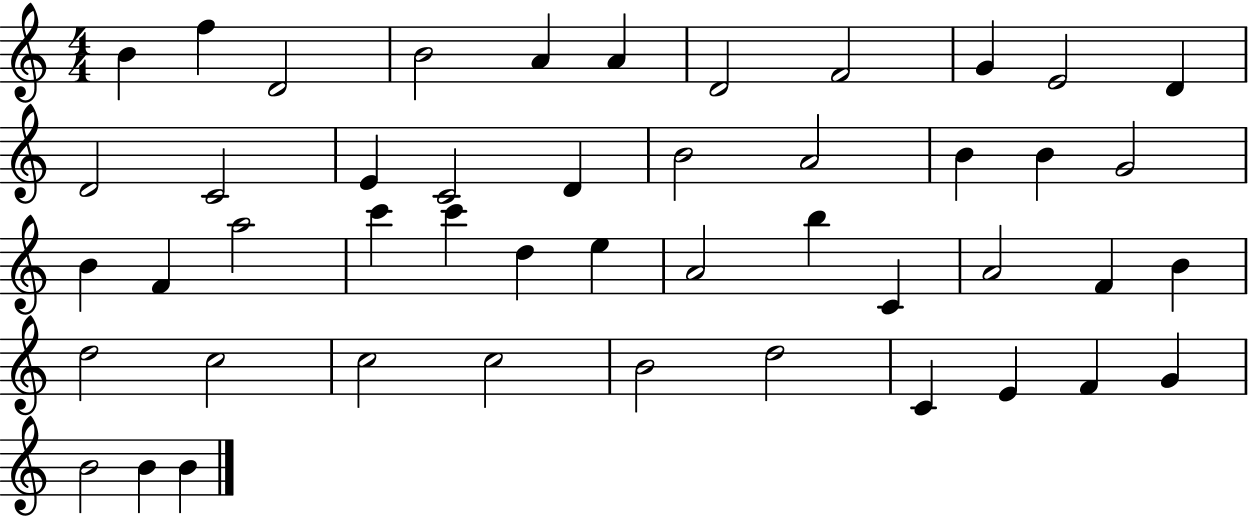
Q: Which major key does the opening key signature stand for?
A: C major